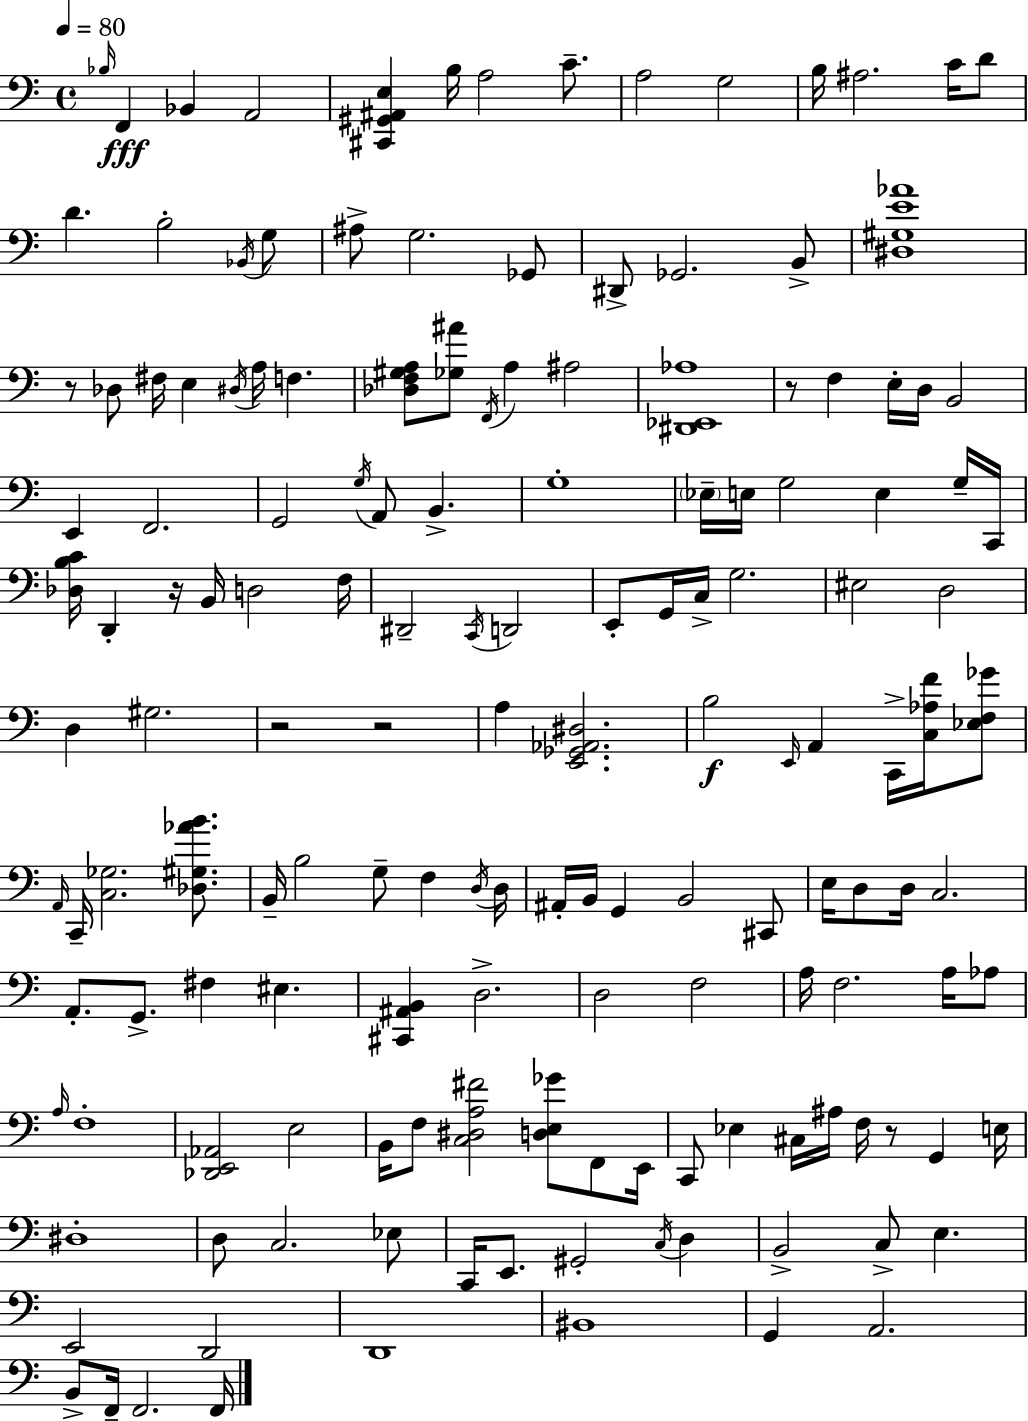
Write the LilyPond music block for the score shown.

{
  \clef bass
  \time 4/4
  \defaultTimeSignature
  \key c \major
  \tempo 4 = 80
  \grace { bes16 }\fff f,4 bes,4 a,2 | <cis, gis, ais, e>4 b16 a2 c'8.-- | a2 g2 | b16 ais2. c'16 d'8 | \break d'4. b2-. \acciaccatura { bes,16 } g8 | ais8-> g2. ges,8 | dis,8-> ges,2. b,8-> | <dis gis e' aes'>1 | \break r8 des8 fis16 e4 \acciaccatura { dis16 } a16 f4. | <des f gis a>8 <ges ais'>8 \acciaccatura { f,16 } a4 ais2 | <dis, ees, aes>1 | r8 f4 e16-. d16 b,2 | \break e,4 f,2. | g,2 \acciaccatura { g16 } a,8 b,4.-> | g1-. | \parenthesize ees16-- e16 g2 e4 g16-- c,16 | \break <des b c'>16 d,4-. r16 b,16 d2 f16 | dis,2-- \acciaccatura { c,16 } d,2 | e,8-. g,16 c16-> g2. | eis2 d2 | \break d4 gis2. | r2 r2 | a4 <e, ges, aes, dis>2. | b2\f \grace { e,16 } a,4 c,16-> <c aes f'>16 <ees f ges'>8 | \break \grace { a,16 } c,16-- <c ges>2. <des gis aes' b'>8. | b,16-- b2 g8-- f4 \acciaccatura { d16 } d16 | ais,16-. b,16 g,4 b,2 cis,8 | e16 d8 d16 c2. | \break a,8.-. g,8.-> fis4 eis4. | <cis, ais, b,>4 d2.-> | d2 f2 | a16 f2. a16 aes8 | \break \grace { a16 } f1-. | <des, e, aes,>2 e2 | b,16 f8 <c dis a fis'>2 <d e ges'>8 f,8 e,16 | c,8 ees4 cis16 ais16 f16 r8 g,4 e16 | \break dis1-. | d8 c2. ees8 | c,16 e,8. gis,2-. \acciaccatura { c16 } d4 | b,2-> c8-> e4. | \break e,2 d,2 | d,1 | bis,1 | g,4 a,2. | \break b,8-> f,16-- f,2. f,16 | \bar "|."
}